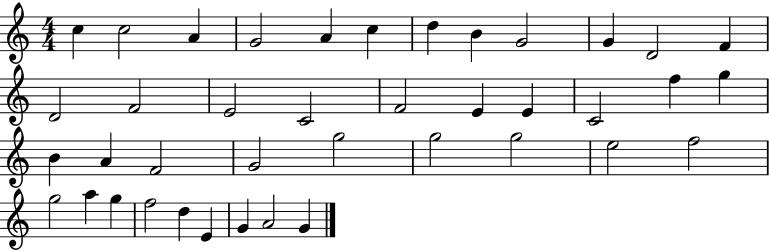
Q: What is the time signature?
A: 4/4